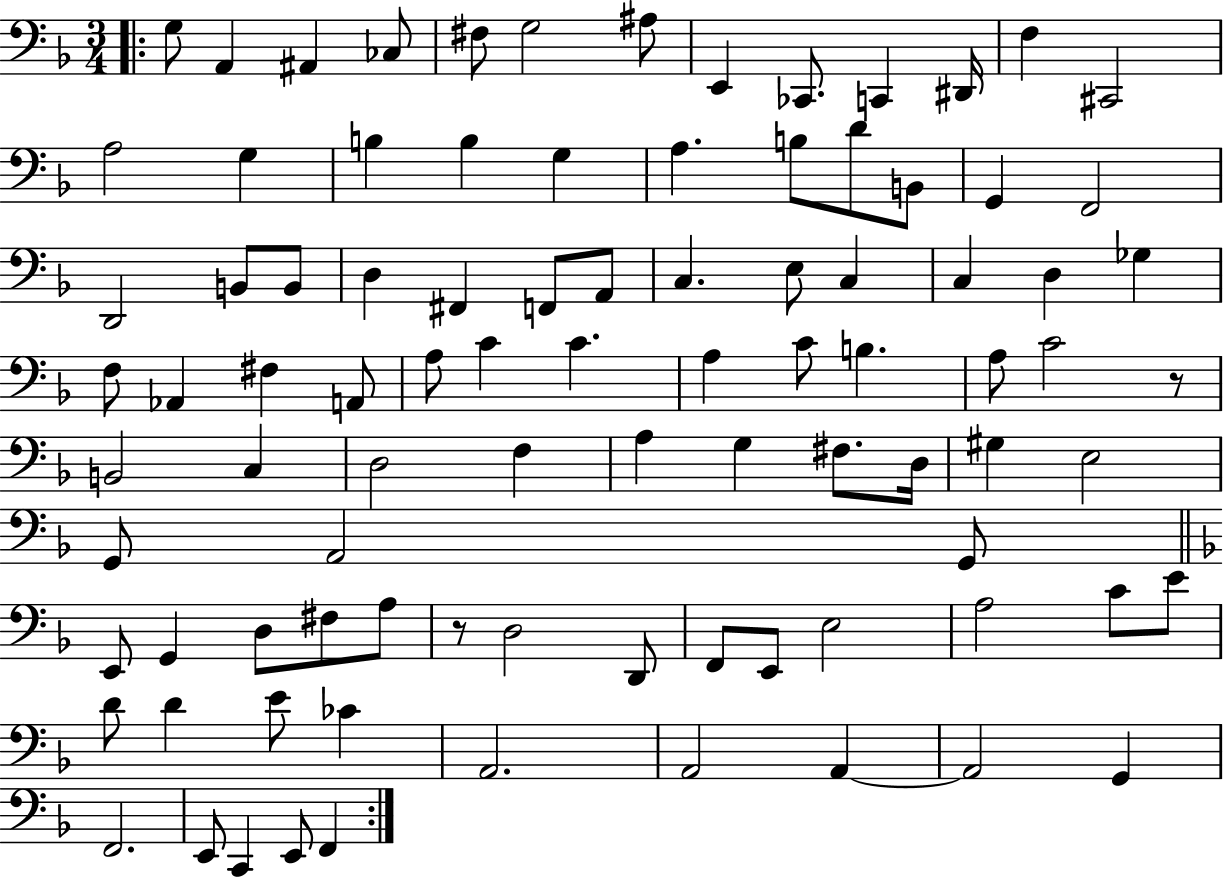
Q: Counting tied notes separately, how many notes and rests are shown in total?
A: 91